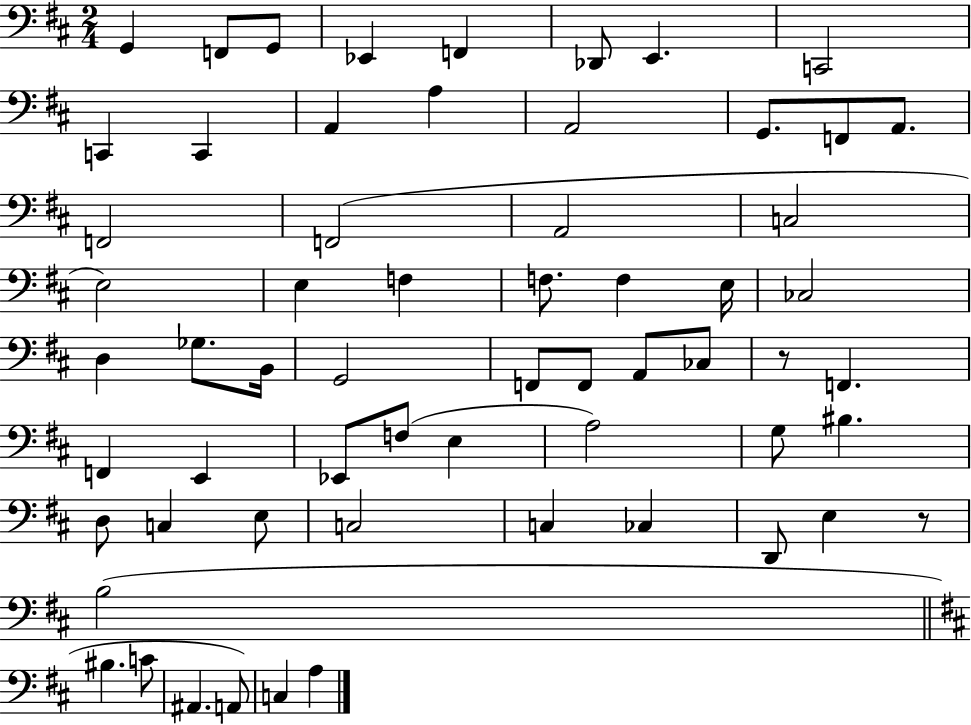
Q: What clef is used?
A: bass